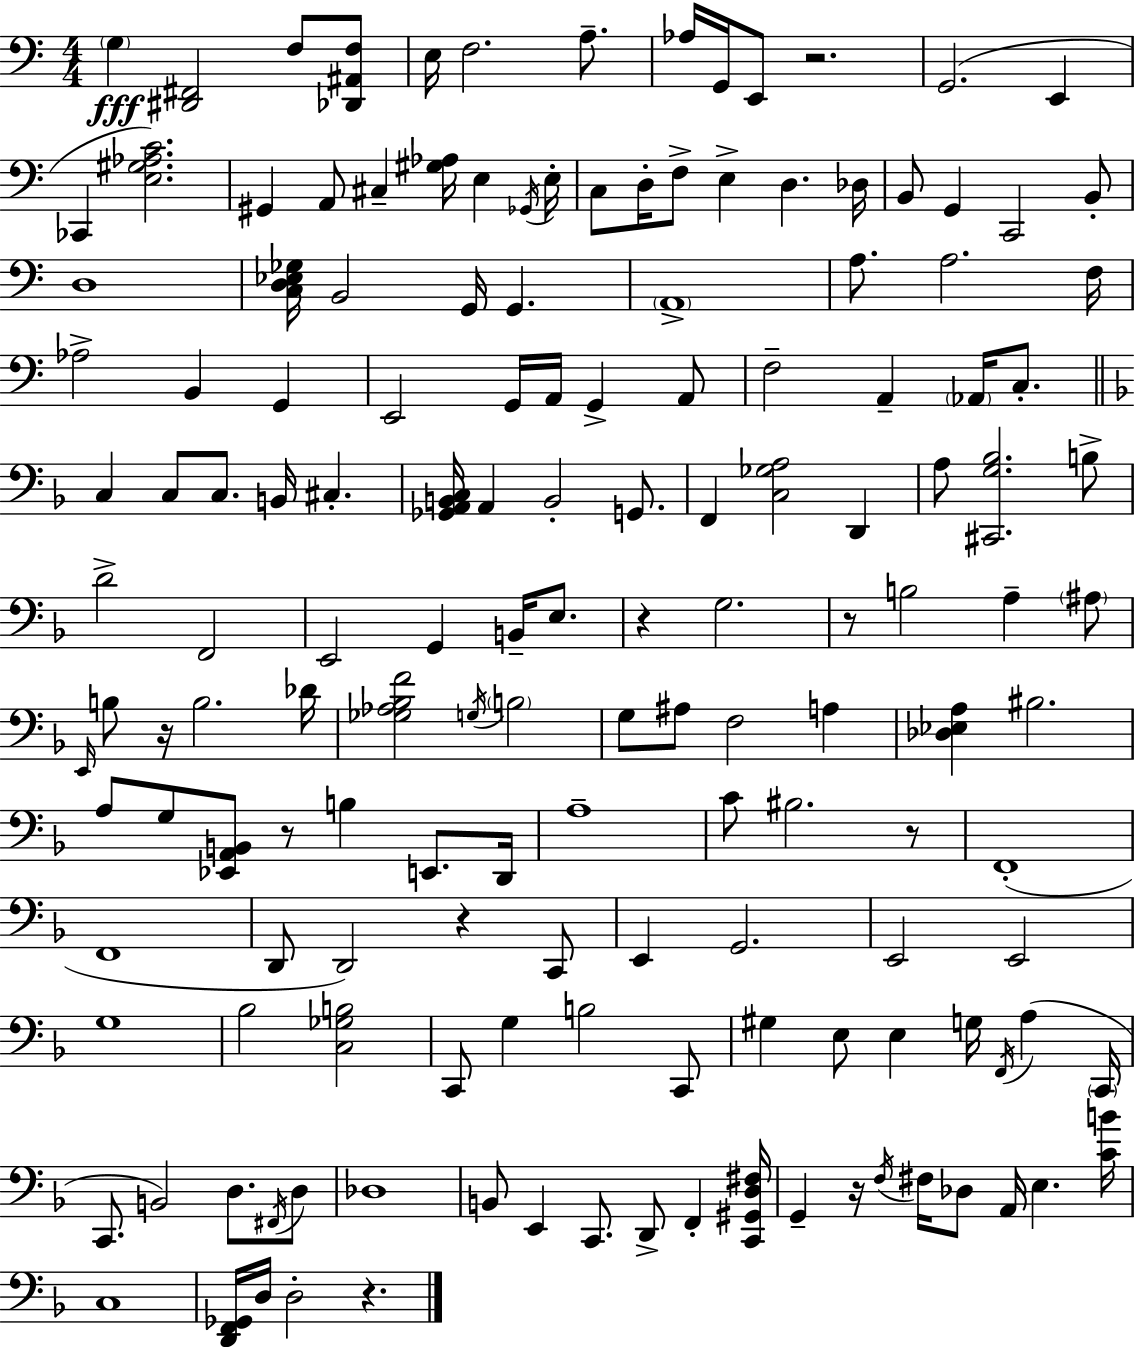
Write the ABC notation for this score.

X:1
T:
M:4/4
L:1/8
K:C clef=bass
!fff!G,2 [^D,,^F,,]4 =F, [_D,,^A,,=F,] | E,/2 F,6 !tenuto!A,3/2 | _A,/2 G,,/2 E,, z6 | (G,,6 E,,2 |
_C,,2 [E,^G,_A,=C]6) | ^G,,2 A,, !tenuto!^C,2 [^G,_A,]/2 E,2 {/_G,,/2} .E,/2 | C, .D,/2 !accent!F, !accent!E,2 D,3 _D,/2 | B,, G,,2 C,,4 .B,, |
D,8 | [C,D,_E,_G,]/2 B,,4 =G,,/2 =G,,3 | !accent!A,,8 | A,3/2 A,6 F,/2 |
!accent!_A,4 B,,2 G,,2 | E,,4 G,,/2 A,,/2 !accent!G,,2 A,, | !tenuto!F,4 !tenuto!A,,2 _A,,/2 .C,3/2 ||
K:F clef=bass
C,2 C, C,3/2 =B,,/2 .^C,3 | [_G,,A,,=B,,C,]/2 A,,2 .=B,,4 =G,,3/2 | F,,2 [C,_G,A,]4 D,,2 | A, [^C,,G,B,]6 !accent!=B, |
!accent!D4 F,,4 | E,,4 G,,2 !tenuto!=B,,/2 E,3/2 | z2 G,6 | z =B,4 !tenuto!A,2 ^A, |
{E,,/2} =B, z/2 =B,6 _D/2 | [_G,_A,B,F]4 {/=G,/2} =B,4 | G, ^A, F,4 =A,2 | [_D,_E,A,]2 ^B,6 |
A, G, [_E,,A,,=B,,] z =B,2 =E,,3/2 D,,/2 | !tenuto!A,8 | C ^B,6 z | (.F,,8 |
F,,8 | D,, D,,4) z2 C,, | E,,2 G,,6 | E,,4 E,,4 |
G,8 | B,4 [C,_G,=B,]4 | C,, G,2 =B,4 C,, | ^G,2 E, E,2 =G,/2 {/F,,/2} (A,2 C,,/2 |
C,,3/2 =B,,4) D,3/2 {/^F,,/2} D, | _D,8 | =B,, E,,2 C,,3/2 !accent!D,, .F,,2 [C,,^G,,D,^F,]/2 | !tenuto!G,,2 z/2 {/F,/2} ^F,/2 _D, A,,/2 E,3 [C=B]/2 |
C,8 | [D,,F,,_G,,]/2 D,/2 .D,4 z3 |]